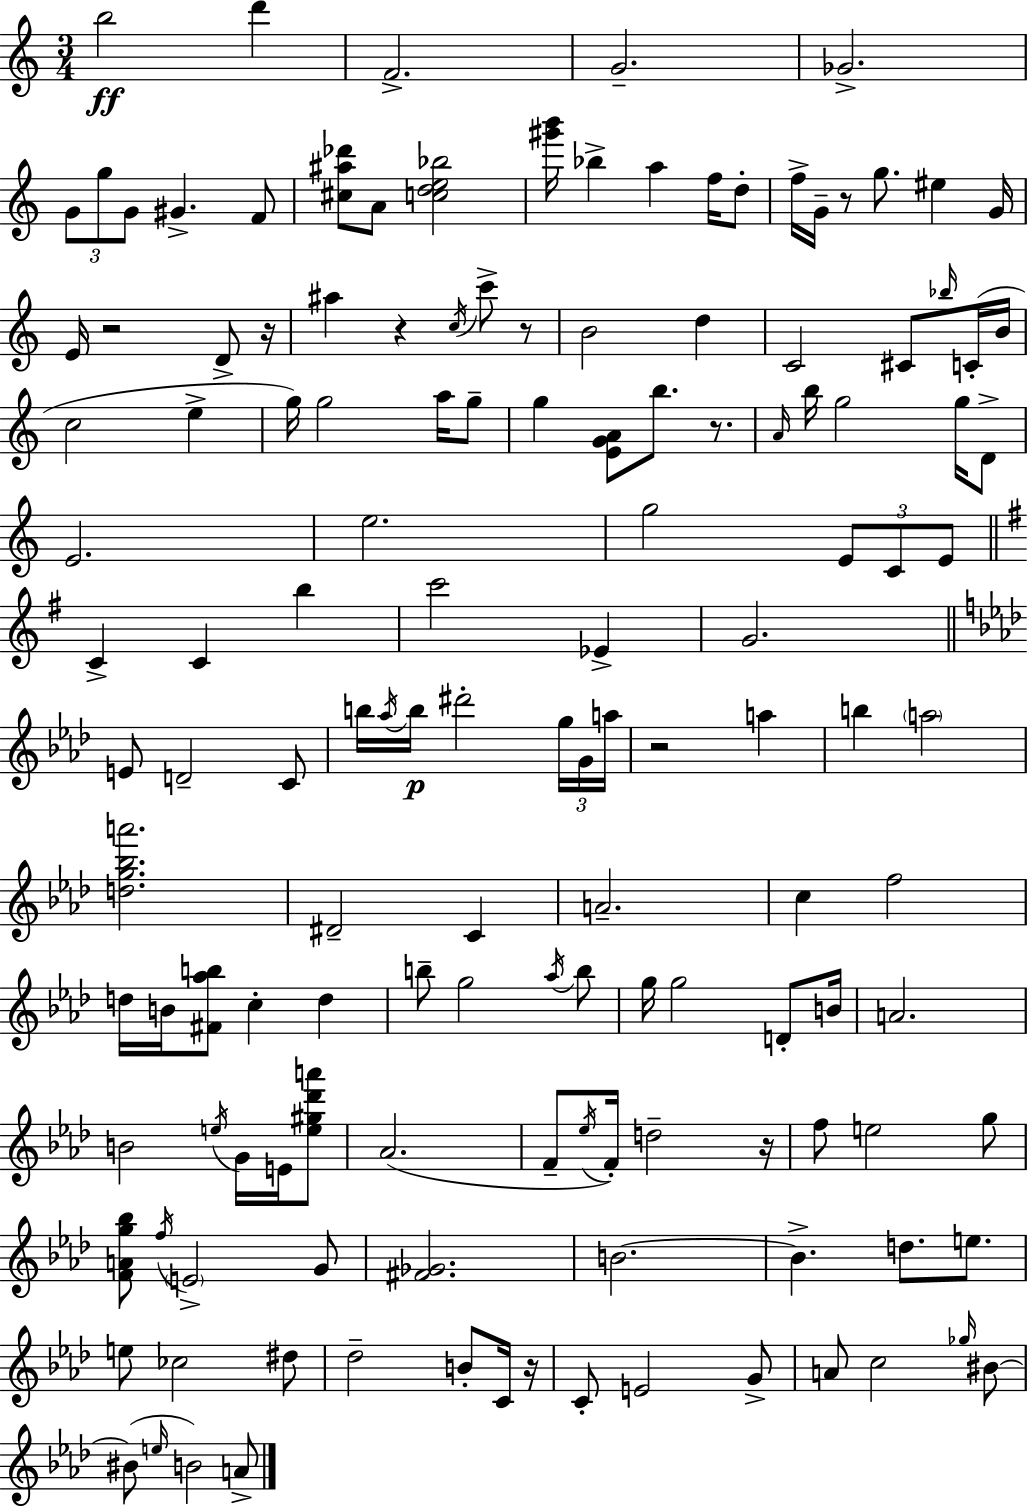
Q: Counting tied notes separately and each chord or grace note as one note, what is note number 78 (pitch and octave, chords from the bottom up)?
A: A4